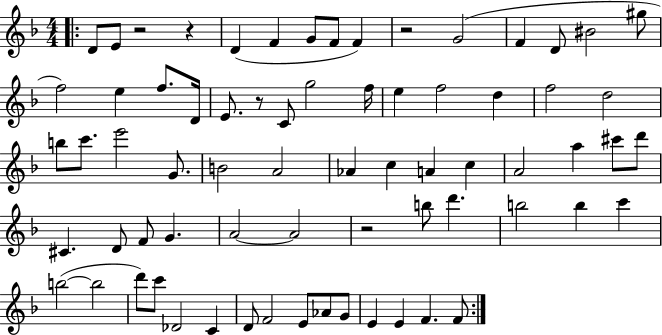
D4/e E4/e R/h R/q D4/q F4/q G4/e F4/e F4/q R/h G4/h F4/q D4/e B#4/h G#5/e F5/h E5/q F5/e. D4/s E4/e. R/e C4/e G5/h F5/s E5/q F5/h D5/q F5/h D5/h B5/e C6/e. E6/h G4/e. B4/h A4/h Ab4/q C5/q A4/q C5/q A4/h A5/q C#6/e D6/e C#4/q. D4/e F4/e G4/q. A4/h A4/h R/h B5/e D6/q. B5/h B5/q C6/q B5/h B5/h D6/e C6/e Db4/h C4/q D4/e F4/h E4/e Ab4/e G4/e E4/q E4/q F4/q. F4/e